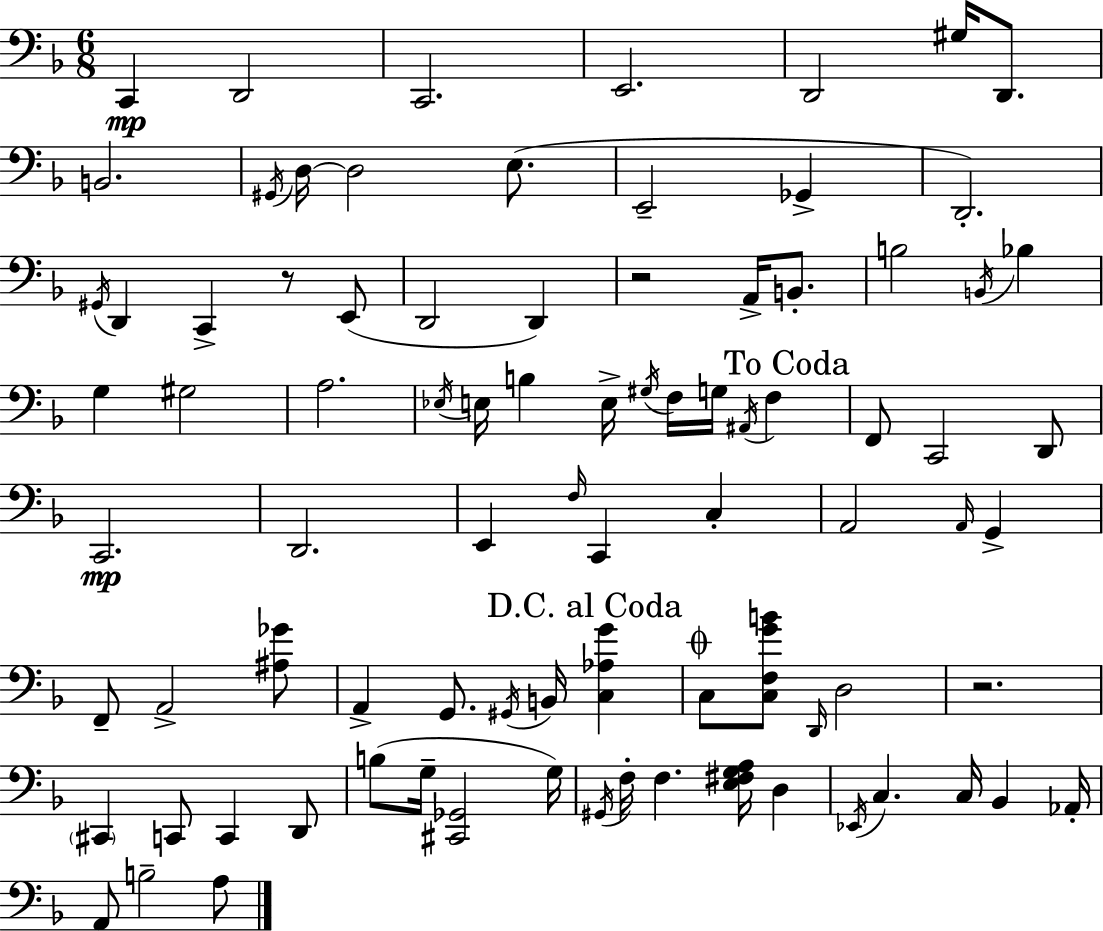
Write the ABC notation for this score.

X:1
T:
M:6/8
L:1/8
K:F clef=bass
!mp!C,,2 D,,4 | C,,6 | E,,6 | D,,4 ^G,/2 D,,3/2 |
=B,,6 | {/^G,,/2} D,/2- D,4 (E,3/2 | !tenuto!E,,4 !accent!_G,,2 | .D,,6) |
{/^G,,/2} D,,2 !accent!C,,2 z (E,, | D,,4 D,,2) | z4 !accent!A,,/2 .=B,,3/2 | =B,4 {/=B,,/2} _B,2 |
G,2 ^G,4 | A,6 | {/_E,/2} =E,/2 =B,2 !accent!=E,/2 {/^G,/2} F,/2 =G,/2 {/^A,,/2} F,2 "^To Coda"| F,, C,,4 D,, |
!mp!C,,6 | D,,6 | E,,2 {F,/2} C,,2 .C,2 | A,,4 {A,,/2} !accent!G,,2 |
!tenuto!F,, !accent!A,,4 [^A,_G] | !accent!A,,2 G,,3/2 {/^G,,/2} =B,,/2 [C,_A,=G]2 "^D.C. al Coda"| !coda!C, [C,F,G=B] {D,,/2} D,4 | z6 |
^C,,2 =C,, =C,,2 D,, | (=B, !tenuto!G,/2 [^C,,_G,,]4 =G,/2) | {/^G,,/2} .F,/2 F,3 [E,^F,=G,A,]/2 D,2 | {/_E,,/2} C,3 C,/2 B,,2 ._A,,/2 |
A,, !tenuto!=B,4 A, |]